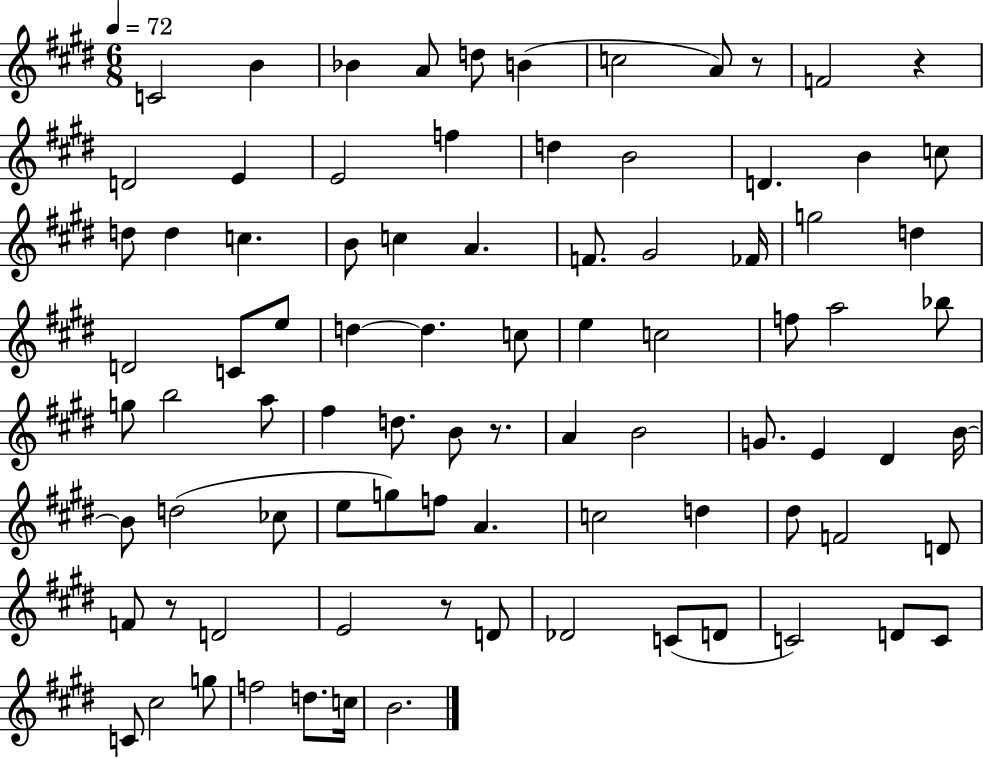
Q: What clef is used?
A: treble